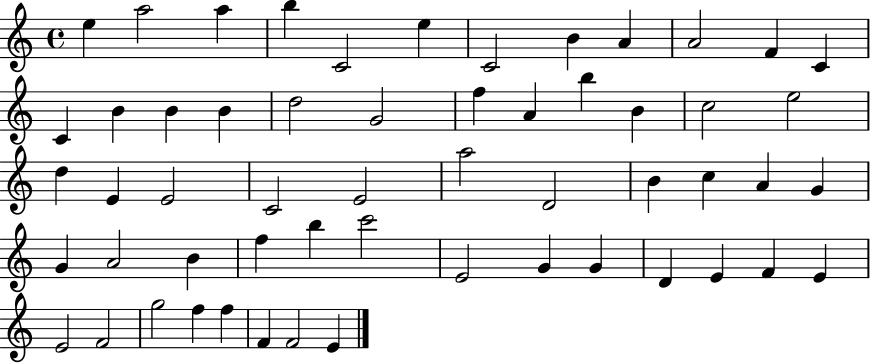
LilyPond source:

{
  \clef treble
  \time 4/4
  \defaultTimeSignature
  \key c \major
  e''4 a''2 a''4 | b''4 c'2 e''4 | c'2 b'4 a'4 | a'2 f'4 c'4 | \break c'4 b'4 b'4 b'4 | d''2 g'2 | f''4 a'4 b''4 b'4 | c''2 e''2 | \break d''4 e'4 e'2 | c'2 e'2 | a''2 d'2 | b'4 c''4 a'4 g'4 | \break g'4 a'2 b'4 | f''4 b''4 c'''2 | e'2 g'4 g'4 | d'4 e'4 f'4 e'4 | \break e'2 f'2 | g''2 f''4 f''4 | f'4 f'2 e'4 | \bar "|."
}